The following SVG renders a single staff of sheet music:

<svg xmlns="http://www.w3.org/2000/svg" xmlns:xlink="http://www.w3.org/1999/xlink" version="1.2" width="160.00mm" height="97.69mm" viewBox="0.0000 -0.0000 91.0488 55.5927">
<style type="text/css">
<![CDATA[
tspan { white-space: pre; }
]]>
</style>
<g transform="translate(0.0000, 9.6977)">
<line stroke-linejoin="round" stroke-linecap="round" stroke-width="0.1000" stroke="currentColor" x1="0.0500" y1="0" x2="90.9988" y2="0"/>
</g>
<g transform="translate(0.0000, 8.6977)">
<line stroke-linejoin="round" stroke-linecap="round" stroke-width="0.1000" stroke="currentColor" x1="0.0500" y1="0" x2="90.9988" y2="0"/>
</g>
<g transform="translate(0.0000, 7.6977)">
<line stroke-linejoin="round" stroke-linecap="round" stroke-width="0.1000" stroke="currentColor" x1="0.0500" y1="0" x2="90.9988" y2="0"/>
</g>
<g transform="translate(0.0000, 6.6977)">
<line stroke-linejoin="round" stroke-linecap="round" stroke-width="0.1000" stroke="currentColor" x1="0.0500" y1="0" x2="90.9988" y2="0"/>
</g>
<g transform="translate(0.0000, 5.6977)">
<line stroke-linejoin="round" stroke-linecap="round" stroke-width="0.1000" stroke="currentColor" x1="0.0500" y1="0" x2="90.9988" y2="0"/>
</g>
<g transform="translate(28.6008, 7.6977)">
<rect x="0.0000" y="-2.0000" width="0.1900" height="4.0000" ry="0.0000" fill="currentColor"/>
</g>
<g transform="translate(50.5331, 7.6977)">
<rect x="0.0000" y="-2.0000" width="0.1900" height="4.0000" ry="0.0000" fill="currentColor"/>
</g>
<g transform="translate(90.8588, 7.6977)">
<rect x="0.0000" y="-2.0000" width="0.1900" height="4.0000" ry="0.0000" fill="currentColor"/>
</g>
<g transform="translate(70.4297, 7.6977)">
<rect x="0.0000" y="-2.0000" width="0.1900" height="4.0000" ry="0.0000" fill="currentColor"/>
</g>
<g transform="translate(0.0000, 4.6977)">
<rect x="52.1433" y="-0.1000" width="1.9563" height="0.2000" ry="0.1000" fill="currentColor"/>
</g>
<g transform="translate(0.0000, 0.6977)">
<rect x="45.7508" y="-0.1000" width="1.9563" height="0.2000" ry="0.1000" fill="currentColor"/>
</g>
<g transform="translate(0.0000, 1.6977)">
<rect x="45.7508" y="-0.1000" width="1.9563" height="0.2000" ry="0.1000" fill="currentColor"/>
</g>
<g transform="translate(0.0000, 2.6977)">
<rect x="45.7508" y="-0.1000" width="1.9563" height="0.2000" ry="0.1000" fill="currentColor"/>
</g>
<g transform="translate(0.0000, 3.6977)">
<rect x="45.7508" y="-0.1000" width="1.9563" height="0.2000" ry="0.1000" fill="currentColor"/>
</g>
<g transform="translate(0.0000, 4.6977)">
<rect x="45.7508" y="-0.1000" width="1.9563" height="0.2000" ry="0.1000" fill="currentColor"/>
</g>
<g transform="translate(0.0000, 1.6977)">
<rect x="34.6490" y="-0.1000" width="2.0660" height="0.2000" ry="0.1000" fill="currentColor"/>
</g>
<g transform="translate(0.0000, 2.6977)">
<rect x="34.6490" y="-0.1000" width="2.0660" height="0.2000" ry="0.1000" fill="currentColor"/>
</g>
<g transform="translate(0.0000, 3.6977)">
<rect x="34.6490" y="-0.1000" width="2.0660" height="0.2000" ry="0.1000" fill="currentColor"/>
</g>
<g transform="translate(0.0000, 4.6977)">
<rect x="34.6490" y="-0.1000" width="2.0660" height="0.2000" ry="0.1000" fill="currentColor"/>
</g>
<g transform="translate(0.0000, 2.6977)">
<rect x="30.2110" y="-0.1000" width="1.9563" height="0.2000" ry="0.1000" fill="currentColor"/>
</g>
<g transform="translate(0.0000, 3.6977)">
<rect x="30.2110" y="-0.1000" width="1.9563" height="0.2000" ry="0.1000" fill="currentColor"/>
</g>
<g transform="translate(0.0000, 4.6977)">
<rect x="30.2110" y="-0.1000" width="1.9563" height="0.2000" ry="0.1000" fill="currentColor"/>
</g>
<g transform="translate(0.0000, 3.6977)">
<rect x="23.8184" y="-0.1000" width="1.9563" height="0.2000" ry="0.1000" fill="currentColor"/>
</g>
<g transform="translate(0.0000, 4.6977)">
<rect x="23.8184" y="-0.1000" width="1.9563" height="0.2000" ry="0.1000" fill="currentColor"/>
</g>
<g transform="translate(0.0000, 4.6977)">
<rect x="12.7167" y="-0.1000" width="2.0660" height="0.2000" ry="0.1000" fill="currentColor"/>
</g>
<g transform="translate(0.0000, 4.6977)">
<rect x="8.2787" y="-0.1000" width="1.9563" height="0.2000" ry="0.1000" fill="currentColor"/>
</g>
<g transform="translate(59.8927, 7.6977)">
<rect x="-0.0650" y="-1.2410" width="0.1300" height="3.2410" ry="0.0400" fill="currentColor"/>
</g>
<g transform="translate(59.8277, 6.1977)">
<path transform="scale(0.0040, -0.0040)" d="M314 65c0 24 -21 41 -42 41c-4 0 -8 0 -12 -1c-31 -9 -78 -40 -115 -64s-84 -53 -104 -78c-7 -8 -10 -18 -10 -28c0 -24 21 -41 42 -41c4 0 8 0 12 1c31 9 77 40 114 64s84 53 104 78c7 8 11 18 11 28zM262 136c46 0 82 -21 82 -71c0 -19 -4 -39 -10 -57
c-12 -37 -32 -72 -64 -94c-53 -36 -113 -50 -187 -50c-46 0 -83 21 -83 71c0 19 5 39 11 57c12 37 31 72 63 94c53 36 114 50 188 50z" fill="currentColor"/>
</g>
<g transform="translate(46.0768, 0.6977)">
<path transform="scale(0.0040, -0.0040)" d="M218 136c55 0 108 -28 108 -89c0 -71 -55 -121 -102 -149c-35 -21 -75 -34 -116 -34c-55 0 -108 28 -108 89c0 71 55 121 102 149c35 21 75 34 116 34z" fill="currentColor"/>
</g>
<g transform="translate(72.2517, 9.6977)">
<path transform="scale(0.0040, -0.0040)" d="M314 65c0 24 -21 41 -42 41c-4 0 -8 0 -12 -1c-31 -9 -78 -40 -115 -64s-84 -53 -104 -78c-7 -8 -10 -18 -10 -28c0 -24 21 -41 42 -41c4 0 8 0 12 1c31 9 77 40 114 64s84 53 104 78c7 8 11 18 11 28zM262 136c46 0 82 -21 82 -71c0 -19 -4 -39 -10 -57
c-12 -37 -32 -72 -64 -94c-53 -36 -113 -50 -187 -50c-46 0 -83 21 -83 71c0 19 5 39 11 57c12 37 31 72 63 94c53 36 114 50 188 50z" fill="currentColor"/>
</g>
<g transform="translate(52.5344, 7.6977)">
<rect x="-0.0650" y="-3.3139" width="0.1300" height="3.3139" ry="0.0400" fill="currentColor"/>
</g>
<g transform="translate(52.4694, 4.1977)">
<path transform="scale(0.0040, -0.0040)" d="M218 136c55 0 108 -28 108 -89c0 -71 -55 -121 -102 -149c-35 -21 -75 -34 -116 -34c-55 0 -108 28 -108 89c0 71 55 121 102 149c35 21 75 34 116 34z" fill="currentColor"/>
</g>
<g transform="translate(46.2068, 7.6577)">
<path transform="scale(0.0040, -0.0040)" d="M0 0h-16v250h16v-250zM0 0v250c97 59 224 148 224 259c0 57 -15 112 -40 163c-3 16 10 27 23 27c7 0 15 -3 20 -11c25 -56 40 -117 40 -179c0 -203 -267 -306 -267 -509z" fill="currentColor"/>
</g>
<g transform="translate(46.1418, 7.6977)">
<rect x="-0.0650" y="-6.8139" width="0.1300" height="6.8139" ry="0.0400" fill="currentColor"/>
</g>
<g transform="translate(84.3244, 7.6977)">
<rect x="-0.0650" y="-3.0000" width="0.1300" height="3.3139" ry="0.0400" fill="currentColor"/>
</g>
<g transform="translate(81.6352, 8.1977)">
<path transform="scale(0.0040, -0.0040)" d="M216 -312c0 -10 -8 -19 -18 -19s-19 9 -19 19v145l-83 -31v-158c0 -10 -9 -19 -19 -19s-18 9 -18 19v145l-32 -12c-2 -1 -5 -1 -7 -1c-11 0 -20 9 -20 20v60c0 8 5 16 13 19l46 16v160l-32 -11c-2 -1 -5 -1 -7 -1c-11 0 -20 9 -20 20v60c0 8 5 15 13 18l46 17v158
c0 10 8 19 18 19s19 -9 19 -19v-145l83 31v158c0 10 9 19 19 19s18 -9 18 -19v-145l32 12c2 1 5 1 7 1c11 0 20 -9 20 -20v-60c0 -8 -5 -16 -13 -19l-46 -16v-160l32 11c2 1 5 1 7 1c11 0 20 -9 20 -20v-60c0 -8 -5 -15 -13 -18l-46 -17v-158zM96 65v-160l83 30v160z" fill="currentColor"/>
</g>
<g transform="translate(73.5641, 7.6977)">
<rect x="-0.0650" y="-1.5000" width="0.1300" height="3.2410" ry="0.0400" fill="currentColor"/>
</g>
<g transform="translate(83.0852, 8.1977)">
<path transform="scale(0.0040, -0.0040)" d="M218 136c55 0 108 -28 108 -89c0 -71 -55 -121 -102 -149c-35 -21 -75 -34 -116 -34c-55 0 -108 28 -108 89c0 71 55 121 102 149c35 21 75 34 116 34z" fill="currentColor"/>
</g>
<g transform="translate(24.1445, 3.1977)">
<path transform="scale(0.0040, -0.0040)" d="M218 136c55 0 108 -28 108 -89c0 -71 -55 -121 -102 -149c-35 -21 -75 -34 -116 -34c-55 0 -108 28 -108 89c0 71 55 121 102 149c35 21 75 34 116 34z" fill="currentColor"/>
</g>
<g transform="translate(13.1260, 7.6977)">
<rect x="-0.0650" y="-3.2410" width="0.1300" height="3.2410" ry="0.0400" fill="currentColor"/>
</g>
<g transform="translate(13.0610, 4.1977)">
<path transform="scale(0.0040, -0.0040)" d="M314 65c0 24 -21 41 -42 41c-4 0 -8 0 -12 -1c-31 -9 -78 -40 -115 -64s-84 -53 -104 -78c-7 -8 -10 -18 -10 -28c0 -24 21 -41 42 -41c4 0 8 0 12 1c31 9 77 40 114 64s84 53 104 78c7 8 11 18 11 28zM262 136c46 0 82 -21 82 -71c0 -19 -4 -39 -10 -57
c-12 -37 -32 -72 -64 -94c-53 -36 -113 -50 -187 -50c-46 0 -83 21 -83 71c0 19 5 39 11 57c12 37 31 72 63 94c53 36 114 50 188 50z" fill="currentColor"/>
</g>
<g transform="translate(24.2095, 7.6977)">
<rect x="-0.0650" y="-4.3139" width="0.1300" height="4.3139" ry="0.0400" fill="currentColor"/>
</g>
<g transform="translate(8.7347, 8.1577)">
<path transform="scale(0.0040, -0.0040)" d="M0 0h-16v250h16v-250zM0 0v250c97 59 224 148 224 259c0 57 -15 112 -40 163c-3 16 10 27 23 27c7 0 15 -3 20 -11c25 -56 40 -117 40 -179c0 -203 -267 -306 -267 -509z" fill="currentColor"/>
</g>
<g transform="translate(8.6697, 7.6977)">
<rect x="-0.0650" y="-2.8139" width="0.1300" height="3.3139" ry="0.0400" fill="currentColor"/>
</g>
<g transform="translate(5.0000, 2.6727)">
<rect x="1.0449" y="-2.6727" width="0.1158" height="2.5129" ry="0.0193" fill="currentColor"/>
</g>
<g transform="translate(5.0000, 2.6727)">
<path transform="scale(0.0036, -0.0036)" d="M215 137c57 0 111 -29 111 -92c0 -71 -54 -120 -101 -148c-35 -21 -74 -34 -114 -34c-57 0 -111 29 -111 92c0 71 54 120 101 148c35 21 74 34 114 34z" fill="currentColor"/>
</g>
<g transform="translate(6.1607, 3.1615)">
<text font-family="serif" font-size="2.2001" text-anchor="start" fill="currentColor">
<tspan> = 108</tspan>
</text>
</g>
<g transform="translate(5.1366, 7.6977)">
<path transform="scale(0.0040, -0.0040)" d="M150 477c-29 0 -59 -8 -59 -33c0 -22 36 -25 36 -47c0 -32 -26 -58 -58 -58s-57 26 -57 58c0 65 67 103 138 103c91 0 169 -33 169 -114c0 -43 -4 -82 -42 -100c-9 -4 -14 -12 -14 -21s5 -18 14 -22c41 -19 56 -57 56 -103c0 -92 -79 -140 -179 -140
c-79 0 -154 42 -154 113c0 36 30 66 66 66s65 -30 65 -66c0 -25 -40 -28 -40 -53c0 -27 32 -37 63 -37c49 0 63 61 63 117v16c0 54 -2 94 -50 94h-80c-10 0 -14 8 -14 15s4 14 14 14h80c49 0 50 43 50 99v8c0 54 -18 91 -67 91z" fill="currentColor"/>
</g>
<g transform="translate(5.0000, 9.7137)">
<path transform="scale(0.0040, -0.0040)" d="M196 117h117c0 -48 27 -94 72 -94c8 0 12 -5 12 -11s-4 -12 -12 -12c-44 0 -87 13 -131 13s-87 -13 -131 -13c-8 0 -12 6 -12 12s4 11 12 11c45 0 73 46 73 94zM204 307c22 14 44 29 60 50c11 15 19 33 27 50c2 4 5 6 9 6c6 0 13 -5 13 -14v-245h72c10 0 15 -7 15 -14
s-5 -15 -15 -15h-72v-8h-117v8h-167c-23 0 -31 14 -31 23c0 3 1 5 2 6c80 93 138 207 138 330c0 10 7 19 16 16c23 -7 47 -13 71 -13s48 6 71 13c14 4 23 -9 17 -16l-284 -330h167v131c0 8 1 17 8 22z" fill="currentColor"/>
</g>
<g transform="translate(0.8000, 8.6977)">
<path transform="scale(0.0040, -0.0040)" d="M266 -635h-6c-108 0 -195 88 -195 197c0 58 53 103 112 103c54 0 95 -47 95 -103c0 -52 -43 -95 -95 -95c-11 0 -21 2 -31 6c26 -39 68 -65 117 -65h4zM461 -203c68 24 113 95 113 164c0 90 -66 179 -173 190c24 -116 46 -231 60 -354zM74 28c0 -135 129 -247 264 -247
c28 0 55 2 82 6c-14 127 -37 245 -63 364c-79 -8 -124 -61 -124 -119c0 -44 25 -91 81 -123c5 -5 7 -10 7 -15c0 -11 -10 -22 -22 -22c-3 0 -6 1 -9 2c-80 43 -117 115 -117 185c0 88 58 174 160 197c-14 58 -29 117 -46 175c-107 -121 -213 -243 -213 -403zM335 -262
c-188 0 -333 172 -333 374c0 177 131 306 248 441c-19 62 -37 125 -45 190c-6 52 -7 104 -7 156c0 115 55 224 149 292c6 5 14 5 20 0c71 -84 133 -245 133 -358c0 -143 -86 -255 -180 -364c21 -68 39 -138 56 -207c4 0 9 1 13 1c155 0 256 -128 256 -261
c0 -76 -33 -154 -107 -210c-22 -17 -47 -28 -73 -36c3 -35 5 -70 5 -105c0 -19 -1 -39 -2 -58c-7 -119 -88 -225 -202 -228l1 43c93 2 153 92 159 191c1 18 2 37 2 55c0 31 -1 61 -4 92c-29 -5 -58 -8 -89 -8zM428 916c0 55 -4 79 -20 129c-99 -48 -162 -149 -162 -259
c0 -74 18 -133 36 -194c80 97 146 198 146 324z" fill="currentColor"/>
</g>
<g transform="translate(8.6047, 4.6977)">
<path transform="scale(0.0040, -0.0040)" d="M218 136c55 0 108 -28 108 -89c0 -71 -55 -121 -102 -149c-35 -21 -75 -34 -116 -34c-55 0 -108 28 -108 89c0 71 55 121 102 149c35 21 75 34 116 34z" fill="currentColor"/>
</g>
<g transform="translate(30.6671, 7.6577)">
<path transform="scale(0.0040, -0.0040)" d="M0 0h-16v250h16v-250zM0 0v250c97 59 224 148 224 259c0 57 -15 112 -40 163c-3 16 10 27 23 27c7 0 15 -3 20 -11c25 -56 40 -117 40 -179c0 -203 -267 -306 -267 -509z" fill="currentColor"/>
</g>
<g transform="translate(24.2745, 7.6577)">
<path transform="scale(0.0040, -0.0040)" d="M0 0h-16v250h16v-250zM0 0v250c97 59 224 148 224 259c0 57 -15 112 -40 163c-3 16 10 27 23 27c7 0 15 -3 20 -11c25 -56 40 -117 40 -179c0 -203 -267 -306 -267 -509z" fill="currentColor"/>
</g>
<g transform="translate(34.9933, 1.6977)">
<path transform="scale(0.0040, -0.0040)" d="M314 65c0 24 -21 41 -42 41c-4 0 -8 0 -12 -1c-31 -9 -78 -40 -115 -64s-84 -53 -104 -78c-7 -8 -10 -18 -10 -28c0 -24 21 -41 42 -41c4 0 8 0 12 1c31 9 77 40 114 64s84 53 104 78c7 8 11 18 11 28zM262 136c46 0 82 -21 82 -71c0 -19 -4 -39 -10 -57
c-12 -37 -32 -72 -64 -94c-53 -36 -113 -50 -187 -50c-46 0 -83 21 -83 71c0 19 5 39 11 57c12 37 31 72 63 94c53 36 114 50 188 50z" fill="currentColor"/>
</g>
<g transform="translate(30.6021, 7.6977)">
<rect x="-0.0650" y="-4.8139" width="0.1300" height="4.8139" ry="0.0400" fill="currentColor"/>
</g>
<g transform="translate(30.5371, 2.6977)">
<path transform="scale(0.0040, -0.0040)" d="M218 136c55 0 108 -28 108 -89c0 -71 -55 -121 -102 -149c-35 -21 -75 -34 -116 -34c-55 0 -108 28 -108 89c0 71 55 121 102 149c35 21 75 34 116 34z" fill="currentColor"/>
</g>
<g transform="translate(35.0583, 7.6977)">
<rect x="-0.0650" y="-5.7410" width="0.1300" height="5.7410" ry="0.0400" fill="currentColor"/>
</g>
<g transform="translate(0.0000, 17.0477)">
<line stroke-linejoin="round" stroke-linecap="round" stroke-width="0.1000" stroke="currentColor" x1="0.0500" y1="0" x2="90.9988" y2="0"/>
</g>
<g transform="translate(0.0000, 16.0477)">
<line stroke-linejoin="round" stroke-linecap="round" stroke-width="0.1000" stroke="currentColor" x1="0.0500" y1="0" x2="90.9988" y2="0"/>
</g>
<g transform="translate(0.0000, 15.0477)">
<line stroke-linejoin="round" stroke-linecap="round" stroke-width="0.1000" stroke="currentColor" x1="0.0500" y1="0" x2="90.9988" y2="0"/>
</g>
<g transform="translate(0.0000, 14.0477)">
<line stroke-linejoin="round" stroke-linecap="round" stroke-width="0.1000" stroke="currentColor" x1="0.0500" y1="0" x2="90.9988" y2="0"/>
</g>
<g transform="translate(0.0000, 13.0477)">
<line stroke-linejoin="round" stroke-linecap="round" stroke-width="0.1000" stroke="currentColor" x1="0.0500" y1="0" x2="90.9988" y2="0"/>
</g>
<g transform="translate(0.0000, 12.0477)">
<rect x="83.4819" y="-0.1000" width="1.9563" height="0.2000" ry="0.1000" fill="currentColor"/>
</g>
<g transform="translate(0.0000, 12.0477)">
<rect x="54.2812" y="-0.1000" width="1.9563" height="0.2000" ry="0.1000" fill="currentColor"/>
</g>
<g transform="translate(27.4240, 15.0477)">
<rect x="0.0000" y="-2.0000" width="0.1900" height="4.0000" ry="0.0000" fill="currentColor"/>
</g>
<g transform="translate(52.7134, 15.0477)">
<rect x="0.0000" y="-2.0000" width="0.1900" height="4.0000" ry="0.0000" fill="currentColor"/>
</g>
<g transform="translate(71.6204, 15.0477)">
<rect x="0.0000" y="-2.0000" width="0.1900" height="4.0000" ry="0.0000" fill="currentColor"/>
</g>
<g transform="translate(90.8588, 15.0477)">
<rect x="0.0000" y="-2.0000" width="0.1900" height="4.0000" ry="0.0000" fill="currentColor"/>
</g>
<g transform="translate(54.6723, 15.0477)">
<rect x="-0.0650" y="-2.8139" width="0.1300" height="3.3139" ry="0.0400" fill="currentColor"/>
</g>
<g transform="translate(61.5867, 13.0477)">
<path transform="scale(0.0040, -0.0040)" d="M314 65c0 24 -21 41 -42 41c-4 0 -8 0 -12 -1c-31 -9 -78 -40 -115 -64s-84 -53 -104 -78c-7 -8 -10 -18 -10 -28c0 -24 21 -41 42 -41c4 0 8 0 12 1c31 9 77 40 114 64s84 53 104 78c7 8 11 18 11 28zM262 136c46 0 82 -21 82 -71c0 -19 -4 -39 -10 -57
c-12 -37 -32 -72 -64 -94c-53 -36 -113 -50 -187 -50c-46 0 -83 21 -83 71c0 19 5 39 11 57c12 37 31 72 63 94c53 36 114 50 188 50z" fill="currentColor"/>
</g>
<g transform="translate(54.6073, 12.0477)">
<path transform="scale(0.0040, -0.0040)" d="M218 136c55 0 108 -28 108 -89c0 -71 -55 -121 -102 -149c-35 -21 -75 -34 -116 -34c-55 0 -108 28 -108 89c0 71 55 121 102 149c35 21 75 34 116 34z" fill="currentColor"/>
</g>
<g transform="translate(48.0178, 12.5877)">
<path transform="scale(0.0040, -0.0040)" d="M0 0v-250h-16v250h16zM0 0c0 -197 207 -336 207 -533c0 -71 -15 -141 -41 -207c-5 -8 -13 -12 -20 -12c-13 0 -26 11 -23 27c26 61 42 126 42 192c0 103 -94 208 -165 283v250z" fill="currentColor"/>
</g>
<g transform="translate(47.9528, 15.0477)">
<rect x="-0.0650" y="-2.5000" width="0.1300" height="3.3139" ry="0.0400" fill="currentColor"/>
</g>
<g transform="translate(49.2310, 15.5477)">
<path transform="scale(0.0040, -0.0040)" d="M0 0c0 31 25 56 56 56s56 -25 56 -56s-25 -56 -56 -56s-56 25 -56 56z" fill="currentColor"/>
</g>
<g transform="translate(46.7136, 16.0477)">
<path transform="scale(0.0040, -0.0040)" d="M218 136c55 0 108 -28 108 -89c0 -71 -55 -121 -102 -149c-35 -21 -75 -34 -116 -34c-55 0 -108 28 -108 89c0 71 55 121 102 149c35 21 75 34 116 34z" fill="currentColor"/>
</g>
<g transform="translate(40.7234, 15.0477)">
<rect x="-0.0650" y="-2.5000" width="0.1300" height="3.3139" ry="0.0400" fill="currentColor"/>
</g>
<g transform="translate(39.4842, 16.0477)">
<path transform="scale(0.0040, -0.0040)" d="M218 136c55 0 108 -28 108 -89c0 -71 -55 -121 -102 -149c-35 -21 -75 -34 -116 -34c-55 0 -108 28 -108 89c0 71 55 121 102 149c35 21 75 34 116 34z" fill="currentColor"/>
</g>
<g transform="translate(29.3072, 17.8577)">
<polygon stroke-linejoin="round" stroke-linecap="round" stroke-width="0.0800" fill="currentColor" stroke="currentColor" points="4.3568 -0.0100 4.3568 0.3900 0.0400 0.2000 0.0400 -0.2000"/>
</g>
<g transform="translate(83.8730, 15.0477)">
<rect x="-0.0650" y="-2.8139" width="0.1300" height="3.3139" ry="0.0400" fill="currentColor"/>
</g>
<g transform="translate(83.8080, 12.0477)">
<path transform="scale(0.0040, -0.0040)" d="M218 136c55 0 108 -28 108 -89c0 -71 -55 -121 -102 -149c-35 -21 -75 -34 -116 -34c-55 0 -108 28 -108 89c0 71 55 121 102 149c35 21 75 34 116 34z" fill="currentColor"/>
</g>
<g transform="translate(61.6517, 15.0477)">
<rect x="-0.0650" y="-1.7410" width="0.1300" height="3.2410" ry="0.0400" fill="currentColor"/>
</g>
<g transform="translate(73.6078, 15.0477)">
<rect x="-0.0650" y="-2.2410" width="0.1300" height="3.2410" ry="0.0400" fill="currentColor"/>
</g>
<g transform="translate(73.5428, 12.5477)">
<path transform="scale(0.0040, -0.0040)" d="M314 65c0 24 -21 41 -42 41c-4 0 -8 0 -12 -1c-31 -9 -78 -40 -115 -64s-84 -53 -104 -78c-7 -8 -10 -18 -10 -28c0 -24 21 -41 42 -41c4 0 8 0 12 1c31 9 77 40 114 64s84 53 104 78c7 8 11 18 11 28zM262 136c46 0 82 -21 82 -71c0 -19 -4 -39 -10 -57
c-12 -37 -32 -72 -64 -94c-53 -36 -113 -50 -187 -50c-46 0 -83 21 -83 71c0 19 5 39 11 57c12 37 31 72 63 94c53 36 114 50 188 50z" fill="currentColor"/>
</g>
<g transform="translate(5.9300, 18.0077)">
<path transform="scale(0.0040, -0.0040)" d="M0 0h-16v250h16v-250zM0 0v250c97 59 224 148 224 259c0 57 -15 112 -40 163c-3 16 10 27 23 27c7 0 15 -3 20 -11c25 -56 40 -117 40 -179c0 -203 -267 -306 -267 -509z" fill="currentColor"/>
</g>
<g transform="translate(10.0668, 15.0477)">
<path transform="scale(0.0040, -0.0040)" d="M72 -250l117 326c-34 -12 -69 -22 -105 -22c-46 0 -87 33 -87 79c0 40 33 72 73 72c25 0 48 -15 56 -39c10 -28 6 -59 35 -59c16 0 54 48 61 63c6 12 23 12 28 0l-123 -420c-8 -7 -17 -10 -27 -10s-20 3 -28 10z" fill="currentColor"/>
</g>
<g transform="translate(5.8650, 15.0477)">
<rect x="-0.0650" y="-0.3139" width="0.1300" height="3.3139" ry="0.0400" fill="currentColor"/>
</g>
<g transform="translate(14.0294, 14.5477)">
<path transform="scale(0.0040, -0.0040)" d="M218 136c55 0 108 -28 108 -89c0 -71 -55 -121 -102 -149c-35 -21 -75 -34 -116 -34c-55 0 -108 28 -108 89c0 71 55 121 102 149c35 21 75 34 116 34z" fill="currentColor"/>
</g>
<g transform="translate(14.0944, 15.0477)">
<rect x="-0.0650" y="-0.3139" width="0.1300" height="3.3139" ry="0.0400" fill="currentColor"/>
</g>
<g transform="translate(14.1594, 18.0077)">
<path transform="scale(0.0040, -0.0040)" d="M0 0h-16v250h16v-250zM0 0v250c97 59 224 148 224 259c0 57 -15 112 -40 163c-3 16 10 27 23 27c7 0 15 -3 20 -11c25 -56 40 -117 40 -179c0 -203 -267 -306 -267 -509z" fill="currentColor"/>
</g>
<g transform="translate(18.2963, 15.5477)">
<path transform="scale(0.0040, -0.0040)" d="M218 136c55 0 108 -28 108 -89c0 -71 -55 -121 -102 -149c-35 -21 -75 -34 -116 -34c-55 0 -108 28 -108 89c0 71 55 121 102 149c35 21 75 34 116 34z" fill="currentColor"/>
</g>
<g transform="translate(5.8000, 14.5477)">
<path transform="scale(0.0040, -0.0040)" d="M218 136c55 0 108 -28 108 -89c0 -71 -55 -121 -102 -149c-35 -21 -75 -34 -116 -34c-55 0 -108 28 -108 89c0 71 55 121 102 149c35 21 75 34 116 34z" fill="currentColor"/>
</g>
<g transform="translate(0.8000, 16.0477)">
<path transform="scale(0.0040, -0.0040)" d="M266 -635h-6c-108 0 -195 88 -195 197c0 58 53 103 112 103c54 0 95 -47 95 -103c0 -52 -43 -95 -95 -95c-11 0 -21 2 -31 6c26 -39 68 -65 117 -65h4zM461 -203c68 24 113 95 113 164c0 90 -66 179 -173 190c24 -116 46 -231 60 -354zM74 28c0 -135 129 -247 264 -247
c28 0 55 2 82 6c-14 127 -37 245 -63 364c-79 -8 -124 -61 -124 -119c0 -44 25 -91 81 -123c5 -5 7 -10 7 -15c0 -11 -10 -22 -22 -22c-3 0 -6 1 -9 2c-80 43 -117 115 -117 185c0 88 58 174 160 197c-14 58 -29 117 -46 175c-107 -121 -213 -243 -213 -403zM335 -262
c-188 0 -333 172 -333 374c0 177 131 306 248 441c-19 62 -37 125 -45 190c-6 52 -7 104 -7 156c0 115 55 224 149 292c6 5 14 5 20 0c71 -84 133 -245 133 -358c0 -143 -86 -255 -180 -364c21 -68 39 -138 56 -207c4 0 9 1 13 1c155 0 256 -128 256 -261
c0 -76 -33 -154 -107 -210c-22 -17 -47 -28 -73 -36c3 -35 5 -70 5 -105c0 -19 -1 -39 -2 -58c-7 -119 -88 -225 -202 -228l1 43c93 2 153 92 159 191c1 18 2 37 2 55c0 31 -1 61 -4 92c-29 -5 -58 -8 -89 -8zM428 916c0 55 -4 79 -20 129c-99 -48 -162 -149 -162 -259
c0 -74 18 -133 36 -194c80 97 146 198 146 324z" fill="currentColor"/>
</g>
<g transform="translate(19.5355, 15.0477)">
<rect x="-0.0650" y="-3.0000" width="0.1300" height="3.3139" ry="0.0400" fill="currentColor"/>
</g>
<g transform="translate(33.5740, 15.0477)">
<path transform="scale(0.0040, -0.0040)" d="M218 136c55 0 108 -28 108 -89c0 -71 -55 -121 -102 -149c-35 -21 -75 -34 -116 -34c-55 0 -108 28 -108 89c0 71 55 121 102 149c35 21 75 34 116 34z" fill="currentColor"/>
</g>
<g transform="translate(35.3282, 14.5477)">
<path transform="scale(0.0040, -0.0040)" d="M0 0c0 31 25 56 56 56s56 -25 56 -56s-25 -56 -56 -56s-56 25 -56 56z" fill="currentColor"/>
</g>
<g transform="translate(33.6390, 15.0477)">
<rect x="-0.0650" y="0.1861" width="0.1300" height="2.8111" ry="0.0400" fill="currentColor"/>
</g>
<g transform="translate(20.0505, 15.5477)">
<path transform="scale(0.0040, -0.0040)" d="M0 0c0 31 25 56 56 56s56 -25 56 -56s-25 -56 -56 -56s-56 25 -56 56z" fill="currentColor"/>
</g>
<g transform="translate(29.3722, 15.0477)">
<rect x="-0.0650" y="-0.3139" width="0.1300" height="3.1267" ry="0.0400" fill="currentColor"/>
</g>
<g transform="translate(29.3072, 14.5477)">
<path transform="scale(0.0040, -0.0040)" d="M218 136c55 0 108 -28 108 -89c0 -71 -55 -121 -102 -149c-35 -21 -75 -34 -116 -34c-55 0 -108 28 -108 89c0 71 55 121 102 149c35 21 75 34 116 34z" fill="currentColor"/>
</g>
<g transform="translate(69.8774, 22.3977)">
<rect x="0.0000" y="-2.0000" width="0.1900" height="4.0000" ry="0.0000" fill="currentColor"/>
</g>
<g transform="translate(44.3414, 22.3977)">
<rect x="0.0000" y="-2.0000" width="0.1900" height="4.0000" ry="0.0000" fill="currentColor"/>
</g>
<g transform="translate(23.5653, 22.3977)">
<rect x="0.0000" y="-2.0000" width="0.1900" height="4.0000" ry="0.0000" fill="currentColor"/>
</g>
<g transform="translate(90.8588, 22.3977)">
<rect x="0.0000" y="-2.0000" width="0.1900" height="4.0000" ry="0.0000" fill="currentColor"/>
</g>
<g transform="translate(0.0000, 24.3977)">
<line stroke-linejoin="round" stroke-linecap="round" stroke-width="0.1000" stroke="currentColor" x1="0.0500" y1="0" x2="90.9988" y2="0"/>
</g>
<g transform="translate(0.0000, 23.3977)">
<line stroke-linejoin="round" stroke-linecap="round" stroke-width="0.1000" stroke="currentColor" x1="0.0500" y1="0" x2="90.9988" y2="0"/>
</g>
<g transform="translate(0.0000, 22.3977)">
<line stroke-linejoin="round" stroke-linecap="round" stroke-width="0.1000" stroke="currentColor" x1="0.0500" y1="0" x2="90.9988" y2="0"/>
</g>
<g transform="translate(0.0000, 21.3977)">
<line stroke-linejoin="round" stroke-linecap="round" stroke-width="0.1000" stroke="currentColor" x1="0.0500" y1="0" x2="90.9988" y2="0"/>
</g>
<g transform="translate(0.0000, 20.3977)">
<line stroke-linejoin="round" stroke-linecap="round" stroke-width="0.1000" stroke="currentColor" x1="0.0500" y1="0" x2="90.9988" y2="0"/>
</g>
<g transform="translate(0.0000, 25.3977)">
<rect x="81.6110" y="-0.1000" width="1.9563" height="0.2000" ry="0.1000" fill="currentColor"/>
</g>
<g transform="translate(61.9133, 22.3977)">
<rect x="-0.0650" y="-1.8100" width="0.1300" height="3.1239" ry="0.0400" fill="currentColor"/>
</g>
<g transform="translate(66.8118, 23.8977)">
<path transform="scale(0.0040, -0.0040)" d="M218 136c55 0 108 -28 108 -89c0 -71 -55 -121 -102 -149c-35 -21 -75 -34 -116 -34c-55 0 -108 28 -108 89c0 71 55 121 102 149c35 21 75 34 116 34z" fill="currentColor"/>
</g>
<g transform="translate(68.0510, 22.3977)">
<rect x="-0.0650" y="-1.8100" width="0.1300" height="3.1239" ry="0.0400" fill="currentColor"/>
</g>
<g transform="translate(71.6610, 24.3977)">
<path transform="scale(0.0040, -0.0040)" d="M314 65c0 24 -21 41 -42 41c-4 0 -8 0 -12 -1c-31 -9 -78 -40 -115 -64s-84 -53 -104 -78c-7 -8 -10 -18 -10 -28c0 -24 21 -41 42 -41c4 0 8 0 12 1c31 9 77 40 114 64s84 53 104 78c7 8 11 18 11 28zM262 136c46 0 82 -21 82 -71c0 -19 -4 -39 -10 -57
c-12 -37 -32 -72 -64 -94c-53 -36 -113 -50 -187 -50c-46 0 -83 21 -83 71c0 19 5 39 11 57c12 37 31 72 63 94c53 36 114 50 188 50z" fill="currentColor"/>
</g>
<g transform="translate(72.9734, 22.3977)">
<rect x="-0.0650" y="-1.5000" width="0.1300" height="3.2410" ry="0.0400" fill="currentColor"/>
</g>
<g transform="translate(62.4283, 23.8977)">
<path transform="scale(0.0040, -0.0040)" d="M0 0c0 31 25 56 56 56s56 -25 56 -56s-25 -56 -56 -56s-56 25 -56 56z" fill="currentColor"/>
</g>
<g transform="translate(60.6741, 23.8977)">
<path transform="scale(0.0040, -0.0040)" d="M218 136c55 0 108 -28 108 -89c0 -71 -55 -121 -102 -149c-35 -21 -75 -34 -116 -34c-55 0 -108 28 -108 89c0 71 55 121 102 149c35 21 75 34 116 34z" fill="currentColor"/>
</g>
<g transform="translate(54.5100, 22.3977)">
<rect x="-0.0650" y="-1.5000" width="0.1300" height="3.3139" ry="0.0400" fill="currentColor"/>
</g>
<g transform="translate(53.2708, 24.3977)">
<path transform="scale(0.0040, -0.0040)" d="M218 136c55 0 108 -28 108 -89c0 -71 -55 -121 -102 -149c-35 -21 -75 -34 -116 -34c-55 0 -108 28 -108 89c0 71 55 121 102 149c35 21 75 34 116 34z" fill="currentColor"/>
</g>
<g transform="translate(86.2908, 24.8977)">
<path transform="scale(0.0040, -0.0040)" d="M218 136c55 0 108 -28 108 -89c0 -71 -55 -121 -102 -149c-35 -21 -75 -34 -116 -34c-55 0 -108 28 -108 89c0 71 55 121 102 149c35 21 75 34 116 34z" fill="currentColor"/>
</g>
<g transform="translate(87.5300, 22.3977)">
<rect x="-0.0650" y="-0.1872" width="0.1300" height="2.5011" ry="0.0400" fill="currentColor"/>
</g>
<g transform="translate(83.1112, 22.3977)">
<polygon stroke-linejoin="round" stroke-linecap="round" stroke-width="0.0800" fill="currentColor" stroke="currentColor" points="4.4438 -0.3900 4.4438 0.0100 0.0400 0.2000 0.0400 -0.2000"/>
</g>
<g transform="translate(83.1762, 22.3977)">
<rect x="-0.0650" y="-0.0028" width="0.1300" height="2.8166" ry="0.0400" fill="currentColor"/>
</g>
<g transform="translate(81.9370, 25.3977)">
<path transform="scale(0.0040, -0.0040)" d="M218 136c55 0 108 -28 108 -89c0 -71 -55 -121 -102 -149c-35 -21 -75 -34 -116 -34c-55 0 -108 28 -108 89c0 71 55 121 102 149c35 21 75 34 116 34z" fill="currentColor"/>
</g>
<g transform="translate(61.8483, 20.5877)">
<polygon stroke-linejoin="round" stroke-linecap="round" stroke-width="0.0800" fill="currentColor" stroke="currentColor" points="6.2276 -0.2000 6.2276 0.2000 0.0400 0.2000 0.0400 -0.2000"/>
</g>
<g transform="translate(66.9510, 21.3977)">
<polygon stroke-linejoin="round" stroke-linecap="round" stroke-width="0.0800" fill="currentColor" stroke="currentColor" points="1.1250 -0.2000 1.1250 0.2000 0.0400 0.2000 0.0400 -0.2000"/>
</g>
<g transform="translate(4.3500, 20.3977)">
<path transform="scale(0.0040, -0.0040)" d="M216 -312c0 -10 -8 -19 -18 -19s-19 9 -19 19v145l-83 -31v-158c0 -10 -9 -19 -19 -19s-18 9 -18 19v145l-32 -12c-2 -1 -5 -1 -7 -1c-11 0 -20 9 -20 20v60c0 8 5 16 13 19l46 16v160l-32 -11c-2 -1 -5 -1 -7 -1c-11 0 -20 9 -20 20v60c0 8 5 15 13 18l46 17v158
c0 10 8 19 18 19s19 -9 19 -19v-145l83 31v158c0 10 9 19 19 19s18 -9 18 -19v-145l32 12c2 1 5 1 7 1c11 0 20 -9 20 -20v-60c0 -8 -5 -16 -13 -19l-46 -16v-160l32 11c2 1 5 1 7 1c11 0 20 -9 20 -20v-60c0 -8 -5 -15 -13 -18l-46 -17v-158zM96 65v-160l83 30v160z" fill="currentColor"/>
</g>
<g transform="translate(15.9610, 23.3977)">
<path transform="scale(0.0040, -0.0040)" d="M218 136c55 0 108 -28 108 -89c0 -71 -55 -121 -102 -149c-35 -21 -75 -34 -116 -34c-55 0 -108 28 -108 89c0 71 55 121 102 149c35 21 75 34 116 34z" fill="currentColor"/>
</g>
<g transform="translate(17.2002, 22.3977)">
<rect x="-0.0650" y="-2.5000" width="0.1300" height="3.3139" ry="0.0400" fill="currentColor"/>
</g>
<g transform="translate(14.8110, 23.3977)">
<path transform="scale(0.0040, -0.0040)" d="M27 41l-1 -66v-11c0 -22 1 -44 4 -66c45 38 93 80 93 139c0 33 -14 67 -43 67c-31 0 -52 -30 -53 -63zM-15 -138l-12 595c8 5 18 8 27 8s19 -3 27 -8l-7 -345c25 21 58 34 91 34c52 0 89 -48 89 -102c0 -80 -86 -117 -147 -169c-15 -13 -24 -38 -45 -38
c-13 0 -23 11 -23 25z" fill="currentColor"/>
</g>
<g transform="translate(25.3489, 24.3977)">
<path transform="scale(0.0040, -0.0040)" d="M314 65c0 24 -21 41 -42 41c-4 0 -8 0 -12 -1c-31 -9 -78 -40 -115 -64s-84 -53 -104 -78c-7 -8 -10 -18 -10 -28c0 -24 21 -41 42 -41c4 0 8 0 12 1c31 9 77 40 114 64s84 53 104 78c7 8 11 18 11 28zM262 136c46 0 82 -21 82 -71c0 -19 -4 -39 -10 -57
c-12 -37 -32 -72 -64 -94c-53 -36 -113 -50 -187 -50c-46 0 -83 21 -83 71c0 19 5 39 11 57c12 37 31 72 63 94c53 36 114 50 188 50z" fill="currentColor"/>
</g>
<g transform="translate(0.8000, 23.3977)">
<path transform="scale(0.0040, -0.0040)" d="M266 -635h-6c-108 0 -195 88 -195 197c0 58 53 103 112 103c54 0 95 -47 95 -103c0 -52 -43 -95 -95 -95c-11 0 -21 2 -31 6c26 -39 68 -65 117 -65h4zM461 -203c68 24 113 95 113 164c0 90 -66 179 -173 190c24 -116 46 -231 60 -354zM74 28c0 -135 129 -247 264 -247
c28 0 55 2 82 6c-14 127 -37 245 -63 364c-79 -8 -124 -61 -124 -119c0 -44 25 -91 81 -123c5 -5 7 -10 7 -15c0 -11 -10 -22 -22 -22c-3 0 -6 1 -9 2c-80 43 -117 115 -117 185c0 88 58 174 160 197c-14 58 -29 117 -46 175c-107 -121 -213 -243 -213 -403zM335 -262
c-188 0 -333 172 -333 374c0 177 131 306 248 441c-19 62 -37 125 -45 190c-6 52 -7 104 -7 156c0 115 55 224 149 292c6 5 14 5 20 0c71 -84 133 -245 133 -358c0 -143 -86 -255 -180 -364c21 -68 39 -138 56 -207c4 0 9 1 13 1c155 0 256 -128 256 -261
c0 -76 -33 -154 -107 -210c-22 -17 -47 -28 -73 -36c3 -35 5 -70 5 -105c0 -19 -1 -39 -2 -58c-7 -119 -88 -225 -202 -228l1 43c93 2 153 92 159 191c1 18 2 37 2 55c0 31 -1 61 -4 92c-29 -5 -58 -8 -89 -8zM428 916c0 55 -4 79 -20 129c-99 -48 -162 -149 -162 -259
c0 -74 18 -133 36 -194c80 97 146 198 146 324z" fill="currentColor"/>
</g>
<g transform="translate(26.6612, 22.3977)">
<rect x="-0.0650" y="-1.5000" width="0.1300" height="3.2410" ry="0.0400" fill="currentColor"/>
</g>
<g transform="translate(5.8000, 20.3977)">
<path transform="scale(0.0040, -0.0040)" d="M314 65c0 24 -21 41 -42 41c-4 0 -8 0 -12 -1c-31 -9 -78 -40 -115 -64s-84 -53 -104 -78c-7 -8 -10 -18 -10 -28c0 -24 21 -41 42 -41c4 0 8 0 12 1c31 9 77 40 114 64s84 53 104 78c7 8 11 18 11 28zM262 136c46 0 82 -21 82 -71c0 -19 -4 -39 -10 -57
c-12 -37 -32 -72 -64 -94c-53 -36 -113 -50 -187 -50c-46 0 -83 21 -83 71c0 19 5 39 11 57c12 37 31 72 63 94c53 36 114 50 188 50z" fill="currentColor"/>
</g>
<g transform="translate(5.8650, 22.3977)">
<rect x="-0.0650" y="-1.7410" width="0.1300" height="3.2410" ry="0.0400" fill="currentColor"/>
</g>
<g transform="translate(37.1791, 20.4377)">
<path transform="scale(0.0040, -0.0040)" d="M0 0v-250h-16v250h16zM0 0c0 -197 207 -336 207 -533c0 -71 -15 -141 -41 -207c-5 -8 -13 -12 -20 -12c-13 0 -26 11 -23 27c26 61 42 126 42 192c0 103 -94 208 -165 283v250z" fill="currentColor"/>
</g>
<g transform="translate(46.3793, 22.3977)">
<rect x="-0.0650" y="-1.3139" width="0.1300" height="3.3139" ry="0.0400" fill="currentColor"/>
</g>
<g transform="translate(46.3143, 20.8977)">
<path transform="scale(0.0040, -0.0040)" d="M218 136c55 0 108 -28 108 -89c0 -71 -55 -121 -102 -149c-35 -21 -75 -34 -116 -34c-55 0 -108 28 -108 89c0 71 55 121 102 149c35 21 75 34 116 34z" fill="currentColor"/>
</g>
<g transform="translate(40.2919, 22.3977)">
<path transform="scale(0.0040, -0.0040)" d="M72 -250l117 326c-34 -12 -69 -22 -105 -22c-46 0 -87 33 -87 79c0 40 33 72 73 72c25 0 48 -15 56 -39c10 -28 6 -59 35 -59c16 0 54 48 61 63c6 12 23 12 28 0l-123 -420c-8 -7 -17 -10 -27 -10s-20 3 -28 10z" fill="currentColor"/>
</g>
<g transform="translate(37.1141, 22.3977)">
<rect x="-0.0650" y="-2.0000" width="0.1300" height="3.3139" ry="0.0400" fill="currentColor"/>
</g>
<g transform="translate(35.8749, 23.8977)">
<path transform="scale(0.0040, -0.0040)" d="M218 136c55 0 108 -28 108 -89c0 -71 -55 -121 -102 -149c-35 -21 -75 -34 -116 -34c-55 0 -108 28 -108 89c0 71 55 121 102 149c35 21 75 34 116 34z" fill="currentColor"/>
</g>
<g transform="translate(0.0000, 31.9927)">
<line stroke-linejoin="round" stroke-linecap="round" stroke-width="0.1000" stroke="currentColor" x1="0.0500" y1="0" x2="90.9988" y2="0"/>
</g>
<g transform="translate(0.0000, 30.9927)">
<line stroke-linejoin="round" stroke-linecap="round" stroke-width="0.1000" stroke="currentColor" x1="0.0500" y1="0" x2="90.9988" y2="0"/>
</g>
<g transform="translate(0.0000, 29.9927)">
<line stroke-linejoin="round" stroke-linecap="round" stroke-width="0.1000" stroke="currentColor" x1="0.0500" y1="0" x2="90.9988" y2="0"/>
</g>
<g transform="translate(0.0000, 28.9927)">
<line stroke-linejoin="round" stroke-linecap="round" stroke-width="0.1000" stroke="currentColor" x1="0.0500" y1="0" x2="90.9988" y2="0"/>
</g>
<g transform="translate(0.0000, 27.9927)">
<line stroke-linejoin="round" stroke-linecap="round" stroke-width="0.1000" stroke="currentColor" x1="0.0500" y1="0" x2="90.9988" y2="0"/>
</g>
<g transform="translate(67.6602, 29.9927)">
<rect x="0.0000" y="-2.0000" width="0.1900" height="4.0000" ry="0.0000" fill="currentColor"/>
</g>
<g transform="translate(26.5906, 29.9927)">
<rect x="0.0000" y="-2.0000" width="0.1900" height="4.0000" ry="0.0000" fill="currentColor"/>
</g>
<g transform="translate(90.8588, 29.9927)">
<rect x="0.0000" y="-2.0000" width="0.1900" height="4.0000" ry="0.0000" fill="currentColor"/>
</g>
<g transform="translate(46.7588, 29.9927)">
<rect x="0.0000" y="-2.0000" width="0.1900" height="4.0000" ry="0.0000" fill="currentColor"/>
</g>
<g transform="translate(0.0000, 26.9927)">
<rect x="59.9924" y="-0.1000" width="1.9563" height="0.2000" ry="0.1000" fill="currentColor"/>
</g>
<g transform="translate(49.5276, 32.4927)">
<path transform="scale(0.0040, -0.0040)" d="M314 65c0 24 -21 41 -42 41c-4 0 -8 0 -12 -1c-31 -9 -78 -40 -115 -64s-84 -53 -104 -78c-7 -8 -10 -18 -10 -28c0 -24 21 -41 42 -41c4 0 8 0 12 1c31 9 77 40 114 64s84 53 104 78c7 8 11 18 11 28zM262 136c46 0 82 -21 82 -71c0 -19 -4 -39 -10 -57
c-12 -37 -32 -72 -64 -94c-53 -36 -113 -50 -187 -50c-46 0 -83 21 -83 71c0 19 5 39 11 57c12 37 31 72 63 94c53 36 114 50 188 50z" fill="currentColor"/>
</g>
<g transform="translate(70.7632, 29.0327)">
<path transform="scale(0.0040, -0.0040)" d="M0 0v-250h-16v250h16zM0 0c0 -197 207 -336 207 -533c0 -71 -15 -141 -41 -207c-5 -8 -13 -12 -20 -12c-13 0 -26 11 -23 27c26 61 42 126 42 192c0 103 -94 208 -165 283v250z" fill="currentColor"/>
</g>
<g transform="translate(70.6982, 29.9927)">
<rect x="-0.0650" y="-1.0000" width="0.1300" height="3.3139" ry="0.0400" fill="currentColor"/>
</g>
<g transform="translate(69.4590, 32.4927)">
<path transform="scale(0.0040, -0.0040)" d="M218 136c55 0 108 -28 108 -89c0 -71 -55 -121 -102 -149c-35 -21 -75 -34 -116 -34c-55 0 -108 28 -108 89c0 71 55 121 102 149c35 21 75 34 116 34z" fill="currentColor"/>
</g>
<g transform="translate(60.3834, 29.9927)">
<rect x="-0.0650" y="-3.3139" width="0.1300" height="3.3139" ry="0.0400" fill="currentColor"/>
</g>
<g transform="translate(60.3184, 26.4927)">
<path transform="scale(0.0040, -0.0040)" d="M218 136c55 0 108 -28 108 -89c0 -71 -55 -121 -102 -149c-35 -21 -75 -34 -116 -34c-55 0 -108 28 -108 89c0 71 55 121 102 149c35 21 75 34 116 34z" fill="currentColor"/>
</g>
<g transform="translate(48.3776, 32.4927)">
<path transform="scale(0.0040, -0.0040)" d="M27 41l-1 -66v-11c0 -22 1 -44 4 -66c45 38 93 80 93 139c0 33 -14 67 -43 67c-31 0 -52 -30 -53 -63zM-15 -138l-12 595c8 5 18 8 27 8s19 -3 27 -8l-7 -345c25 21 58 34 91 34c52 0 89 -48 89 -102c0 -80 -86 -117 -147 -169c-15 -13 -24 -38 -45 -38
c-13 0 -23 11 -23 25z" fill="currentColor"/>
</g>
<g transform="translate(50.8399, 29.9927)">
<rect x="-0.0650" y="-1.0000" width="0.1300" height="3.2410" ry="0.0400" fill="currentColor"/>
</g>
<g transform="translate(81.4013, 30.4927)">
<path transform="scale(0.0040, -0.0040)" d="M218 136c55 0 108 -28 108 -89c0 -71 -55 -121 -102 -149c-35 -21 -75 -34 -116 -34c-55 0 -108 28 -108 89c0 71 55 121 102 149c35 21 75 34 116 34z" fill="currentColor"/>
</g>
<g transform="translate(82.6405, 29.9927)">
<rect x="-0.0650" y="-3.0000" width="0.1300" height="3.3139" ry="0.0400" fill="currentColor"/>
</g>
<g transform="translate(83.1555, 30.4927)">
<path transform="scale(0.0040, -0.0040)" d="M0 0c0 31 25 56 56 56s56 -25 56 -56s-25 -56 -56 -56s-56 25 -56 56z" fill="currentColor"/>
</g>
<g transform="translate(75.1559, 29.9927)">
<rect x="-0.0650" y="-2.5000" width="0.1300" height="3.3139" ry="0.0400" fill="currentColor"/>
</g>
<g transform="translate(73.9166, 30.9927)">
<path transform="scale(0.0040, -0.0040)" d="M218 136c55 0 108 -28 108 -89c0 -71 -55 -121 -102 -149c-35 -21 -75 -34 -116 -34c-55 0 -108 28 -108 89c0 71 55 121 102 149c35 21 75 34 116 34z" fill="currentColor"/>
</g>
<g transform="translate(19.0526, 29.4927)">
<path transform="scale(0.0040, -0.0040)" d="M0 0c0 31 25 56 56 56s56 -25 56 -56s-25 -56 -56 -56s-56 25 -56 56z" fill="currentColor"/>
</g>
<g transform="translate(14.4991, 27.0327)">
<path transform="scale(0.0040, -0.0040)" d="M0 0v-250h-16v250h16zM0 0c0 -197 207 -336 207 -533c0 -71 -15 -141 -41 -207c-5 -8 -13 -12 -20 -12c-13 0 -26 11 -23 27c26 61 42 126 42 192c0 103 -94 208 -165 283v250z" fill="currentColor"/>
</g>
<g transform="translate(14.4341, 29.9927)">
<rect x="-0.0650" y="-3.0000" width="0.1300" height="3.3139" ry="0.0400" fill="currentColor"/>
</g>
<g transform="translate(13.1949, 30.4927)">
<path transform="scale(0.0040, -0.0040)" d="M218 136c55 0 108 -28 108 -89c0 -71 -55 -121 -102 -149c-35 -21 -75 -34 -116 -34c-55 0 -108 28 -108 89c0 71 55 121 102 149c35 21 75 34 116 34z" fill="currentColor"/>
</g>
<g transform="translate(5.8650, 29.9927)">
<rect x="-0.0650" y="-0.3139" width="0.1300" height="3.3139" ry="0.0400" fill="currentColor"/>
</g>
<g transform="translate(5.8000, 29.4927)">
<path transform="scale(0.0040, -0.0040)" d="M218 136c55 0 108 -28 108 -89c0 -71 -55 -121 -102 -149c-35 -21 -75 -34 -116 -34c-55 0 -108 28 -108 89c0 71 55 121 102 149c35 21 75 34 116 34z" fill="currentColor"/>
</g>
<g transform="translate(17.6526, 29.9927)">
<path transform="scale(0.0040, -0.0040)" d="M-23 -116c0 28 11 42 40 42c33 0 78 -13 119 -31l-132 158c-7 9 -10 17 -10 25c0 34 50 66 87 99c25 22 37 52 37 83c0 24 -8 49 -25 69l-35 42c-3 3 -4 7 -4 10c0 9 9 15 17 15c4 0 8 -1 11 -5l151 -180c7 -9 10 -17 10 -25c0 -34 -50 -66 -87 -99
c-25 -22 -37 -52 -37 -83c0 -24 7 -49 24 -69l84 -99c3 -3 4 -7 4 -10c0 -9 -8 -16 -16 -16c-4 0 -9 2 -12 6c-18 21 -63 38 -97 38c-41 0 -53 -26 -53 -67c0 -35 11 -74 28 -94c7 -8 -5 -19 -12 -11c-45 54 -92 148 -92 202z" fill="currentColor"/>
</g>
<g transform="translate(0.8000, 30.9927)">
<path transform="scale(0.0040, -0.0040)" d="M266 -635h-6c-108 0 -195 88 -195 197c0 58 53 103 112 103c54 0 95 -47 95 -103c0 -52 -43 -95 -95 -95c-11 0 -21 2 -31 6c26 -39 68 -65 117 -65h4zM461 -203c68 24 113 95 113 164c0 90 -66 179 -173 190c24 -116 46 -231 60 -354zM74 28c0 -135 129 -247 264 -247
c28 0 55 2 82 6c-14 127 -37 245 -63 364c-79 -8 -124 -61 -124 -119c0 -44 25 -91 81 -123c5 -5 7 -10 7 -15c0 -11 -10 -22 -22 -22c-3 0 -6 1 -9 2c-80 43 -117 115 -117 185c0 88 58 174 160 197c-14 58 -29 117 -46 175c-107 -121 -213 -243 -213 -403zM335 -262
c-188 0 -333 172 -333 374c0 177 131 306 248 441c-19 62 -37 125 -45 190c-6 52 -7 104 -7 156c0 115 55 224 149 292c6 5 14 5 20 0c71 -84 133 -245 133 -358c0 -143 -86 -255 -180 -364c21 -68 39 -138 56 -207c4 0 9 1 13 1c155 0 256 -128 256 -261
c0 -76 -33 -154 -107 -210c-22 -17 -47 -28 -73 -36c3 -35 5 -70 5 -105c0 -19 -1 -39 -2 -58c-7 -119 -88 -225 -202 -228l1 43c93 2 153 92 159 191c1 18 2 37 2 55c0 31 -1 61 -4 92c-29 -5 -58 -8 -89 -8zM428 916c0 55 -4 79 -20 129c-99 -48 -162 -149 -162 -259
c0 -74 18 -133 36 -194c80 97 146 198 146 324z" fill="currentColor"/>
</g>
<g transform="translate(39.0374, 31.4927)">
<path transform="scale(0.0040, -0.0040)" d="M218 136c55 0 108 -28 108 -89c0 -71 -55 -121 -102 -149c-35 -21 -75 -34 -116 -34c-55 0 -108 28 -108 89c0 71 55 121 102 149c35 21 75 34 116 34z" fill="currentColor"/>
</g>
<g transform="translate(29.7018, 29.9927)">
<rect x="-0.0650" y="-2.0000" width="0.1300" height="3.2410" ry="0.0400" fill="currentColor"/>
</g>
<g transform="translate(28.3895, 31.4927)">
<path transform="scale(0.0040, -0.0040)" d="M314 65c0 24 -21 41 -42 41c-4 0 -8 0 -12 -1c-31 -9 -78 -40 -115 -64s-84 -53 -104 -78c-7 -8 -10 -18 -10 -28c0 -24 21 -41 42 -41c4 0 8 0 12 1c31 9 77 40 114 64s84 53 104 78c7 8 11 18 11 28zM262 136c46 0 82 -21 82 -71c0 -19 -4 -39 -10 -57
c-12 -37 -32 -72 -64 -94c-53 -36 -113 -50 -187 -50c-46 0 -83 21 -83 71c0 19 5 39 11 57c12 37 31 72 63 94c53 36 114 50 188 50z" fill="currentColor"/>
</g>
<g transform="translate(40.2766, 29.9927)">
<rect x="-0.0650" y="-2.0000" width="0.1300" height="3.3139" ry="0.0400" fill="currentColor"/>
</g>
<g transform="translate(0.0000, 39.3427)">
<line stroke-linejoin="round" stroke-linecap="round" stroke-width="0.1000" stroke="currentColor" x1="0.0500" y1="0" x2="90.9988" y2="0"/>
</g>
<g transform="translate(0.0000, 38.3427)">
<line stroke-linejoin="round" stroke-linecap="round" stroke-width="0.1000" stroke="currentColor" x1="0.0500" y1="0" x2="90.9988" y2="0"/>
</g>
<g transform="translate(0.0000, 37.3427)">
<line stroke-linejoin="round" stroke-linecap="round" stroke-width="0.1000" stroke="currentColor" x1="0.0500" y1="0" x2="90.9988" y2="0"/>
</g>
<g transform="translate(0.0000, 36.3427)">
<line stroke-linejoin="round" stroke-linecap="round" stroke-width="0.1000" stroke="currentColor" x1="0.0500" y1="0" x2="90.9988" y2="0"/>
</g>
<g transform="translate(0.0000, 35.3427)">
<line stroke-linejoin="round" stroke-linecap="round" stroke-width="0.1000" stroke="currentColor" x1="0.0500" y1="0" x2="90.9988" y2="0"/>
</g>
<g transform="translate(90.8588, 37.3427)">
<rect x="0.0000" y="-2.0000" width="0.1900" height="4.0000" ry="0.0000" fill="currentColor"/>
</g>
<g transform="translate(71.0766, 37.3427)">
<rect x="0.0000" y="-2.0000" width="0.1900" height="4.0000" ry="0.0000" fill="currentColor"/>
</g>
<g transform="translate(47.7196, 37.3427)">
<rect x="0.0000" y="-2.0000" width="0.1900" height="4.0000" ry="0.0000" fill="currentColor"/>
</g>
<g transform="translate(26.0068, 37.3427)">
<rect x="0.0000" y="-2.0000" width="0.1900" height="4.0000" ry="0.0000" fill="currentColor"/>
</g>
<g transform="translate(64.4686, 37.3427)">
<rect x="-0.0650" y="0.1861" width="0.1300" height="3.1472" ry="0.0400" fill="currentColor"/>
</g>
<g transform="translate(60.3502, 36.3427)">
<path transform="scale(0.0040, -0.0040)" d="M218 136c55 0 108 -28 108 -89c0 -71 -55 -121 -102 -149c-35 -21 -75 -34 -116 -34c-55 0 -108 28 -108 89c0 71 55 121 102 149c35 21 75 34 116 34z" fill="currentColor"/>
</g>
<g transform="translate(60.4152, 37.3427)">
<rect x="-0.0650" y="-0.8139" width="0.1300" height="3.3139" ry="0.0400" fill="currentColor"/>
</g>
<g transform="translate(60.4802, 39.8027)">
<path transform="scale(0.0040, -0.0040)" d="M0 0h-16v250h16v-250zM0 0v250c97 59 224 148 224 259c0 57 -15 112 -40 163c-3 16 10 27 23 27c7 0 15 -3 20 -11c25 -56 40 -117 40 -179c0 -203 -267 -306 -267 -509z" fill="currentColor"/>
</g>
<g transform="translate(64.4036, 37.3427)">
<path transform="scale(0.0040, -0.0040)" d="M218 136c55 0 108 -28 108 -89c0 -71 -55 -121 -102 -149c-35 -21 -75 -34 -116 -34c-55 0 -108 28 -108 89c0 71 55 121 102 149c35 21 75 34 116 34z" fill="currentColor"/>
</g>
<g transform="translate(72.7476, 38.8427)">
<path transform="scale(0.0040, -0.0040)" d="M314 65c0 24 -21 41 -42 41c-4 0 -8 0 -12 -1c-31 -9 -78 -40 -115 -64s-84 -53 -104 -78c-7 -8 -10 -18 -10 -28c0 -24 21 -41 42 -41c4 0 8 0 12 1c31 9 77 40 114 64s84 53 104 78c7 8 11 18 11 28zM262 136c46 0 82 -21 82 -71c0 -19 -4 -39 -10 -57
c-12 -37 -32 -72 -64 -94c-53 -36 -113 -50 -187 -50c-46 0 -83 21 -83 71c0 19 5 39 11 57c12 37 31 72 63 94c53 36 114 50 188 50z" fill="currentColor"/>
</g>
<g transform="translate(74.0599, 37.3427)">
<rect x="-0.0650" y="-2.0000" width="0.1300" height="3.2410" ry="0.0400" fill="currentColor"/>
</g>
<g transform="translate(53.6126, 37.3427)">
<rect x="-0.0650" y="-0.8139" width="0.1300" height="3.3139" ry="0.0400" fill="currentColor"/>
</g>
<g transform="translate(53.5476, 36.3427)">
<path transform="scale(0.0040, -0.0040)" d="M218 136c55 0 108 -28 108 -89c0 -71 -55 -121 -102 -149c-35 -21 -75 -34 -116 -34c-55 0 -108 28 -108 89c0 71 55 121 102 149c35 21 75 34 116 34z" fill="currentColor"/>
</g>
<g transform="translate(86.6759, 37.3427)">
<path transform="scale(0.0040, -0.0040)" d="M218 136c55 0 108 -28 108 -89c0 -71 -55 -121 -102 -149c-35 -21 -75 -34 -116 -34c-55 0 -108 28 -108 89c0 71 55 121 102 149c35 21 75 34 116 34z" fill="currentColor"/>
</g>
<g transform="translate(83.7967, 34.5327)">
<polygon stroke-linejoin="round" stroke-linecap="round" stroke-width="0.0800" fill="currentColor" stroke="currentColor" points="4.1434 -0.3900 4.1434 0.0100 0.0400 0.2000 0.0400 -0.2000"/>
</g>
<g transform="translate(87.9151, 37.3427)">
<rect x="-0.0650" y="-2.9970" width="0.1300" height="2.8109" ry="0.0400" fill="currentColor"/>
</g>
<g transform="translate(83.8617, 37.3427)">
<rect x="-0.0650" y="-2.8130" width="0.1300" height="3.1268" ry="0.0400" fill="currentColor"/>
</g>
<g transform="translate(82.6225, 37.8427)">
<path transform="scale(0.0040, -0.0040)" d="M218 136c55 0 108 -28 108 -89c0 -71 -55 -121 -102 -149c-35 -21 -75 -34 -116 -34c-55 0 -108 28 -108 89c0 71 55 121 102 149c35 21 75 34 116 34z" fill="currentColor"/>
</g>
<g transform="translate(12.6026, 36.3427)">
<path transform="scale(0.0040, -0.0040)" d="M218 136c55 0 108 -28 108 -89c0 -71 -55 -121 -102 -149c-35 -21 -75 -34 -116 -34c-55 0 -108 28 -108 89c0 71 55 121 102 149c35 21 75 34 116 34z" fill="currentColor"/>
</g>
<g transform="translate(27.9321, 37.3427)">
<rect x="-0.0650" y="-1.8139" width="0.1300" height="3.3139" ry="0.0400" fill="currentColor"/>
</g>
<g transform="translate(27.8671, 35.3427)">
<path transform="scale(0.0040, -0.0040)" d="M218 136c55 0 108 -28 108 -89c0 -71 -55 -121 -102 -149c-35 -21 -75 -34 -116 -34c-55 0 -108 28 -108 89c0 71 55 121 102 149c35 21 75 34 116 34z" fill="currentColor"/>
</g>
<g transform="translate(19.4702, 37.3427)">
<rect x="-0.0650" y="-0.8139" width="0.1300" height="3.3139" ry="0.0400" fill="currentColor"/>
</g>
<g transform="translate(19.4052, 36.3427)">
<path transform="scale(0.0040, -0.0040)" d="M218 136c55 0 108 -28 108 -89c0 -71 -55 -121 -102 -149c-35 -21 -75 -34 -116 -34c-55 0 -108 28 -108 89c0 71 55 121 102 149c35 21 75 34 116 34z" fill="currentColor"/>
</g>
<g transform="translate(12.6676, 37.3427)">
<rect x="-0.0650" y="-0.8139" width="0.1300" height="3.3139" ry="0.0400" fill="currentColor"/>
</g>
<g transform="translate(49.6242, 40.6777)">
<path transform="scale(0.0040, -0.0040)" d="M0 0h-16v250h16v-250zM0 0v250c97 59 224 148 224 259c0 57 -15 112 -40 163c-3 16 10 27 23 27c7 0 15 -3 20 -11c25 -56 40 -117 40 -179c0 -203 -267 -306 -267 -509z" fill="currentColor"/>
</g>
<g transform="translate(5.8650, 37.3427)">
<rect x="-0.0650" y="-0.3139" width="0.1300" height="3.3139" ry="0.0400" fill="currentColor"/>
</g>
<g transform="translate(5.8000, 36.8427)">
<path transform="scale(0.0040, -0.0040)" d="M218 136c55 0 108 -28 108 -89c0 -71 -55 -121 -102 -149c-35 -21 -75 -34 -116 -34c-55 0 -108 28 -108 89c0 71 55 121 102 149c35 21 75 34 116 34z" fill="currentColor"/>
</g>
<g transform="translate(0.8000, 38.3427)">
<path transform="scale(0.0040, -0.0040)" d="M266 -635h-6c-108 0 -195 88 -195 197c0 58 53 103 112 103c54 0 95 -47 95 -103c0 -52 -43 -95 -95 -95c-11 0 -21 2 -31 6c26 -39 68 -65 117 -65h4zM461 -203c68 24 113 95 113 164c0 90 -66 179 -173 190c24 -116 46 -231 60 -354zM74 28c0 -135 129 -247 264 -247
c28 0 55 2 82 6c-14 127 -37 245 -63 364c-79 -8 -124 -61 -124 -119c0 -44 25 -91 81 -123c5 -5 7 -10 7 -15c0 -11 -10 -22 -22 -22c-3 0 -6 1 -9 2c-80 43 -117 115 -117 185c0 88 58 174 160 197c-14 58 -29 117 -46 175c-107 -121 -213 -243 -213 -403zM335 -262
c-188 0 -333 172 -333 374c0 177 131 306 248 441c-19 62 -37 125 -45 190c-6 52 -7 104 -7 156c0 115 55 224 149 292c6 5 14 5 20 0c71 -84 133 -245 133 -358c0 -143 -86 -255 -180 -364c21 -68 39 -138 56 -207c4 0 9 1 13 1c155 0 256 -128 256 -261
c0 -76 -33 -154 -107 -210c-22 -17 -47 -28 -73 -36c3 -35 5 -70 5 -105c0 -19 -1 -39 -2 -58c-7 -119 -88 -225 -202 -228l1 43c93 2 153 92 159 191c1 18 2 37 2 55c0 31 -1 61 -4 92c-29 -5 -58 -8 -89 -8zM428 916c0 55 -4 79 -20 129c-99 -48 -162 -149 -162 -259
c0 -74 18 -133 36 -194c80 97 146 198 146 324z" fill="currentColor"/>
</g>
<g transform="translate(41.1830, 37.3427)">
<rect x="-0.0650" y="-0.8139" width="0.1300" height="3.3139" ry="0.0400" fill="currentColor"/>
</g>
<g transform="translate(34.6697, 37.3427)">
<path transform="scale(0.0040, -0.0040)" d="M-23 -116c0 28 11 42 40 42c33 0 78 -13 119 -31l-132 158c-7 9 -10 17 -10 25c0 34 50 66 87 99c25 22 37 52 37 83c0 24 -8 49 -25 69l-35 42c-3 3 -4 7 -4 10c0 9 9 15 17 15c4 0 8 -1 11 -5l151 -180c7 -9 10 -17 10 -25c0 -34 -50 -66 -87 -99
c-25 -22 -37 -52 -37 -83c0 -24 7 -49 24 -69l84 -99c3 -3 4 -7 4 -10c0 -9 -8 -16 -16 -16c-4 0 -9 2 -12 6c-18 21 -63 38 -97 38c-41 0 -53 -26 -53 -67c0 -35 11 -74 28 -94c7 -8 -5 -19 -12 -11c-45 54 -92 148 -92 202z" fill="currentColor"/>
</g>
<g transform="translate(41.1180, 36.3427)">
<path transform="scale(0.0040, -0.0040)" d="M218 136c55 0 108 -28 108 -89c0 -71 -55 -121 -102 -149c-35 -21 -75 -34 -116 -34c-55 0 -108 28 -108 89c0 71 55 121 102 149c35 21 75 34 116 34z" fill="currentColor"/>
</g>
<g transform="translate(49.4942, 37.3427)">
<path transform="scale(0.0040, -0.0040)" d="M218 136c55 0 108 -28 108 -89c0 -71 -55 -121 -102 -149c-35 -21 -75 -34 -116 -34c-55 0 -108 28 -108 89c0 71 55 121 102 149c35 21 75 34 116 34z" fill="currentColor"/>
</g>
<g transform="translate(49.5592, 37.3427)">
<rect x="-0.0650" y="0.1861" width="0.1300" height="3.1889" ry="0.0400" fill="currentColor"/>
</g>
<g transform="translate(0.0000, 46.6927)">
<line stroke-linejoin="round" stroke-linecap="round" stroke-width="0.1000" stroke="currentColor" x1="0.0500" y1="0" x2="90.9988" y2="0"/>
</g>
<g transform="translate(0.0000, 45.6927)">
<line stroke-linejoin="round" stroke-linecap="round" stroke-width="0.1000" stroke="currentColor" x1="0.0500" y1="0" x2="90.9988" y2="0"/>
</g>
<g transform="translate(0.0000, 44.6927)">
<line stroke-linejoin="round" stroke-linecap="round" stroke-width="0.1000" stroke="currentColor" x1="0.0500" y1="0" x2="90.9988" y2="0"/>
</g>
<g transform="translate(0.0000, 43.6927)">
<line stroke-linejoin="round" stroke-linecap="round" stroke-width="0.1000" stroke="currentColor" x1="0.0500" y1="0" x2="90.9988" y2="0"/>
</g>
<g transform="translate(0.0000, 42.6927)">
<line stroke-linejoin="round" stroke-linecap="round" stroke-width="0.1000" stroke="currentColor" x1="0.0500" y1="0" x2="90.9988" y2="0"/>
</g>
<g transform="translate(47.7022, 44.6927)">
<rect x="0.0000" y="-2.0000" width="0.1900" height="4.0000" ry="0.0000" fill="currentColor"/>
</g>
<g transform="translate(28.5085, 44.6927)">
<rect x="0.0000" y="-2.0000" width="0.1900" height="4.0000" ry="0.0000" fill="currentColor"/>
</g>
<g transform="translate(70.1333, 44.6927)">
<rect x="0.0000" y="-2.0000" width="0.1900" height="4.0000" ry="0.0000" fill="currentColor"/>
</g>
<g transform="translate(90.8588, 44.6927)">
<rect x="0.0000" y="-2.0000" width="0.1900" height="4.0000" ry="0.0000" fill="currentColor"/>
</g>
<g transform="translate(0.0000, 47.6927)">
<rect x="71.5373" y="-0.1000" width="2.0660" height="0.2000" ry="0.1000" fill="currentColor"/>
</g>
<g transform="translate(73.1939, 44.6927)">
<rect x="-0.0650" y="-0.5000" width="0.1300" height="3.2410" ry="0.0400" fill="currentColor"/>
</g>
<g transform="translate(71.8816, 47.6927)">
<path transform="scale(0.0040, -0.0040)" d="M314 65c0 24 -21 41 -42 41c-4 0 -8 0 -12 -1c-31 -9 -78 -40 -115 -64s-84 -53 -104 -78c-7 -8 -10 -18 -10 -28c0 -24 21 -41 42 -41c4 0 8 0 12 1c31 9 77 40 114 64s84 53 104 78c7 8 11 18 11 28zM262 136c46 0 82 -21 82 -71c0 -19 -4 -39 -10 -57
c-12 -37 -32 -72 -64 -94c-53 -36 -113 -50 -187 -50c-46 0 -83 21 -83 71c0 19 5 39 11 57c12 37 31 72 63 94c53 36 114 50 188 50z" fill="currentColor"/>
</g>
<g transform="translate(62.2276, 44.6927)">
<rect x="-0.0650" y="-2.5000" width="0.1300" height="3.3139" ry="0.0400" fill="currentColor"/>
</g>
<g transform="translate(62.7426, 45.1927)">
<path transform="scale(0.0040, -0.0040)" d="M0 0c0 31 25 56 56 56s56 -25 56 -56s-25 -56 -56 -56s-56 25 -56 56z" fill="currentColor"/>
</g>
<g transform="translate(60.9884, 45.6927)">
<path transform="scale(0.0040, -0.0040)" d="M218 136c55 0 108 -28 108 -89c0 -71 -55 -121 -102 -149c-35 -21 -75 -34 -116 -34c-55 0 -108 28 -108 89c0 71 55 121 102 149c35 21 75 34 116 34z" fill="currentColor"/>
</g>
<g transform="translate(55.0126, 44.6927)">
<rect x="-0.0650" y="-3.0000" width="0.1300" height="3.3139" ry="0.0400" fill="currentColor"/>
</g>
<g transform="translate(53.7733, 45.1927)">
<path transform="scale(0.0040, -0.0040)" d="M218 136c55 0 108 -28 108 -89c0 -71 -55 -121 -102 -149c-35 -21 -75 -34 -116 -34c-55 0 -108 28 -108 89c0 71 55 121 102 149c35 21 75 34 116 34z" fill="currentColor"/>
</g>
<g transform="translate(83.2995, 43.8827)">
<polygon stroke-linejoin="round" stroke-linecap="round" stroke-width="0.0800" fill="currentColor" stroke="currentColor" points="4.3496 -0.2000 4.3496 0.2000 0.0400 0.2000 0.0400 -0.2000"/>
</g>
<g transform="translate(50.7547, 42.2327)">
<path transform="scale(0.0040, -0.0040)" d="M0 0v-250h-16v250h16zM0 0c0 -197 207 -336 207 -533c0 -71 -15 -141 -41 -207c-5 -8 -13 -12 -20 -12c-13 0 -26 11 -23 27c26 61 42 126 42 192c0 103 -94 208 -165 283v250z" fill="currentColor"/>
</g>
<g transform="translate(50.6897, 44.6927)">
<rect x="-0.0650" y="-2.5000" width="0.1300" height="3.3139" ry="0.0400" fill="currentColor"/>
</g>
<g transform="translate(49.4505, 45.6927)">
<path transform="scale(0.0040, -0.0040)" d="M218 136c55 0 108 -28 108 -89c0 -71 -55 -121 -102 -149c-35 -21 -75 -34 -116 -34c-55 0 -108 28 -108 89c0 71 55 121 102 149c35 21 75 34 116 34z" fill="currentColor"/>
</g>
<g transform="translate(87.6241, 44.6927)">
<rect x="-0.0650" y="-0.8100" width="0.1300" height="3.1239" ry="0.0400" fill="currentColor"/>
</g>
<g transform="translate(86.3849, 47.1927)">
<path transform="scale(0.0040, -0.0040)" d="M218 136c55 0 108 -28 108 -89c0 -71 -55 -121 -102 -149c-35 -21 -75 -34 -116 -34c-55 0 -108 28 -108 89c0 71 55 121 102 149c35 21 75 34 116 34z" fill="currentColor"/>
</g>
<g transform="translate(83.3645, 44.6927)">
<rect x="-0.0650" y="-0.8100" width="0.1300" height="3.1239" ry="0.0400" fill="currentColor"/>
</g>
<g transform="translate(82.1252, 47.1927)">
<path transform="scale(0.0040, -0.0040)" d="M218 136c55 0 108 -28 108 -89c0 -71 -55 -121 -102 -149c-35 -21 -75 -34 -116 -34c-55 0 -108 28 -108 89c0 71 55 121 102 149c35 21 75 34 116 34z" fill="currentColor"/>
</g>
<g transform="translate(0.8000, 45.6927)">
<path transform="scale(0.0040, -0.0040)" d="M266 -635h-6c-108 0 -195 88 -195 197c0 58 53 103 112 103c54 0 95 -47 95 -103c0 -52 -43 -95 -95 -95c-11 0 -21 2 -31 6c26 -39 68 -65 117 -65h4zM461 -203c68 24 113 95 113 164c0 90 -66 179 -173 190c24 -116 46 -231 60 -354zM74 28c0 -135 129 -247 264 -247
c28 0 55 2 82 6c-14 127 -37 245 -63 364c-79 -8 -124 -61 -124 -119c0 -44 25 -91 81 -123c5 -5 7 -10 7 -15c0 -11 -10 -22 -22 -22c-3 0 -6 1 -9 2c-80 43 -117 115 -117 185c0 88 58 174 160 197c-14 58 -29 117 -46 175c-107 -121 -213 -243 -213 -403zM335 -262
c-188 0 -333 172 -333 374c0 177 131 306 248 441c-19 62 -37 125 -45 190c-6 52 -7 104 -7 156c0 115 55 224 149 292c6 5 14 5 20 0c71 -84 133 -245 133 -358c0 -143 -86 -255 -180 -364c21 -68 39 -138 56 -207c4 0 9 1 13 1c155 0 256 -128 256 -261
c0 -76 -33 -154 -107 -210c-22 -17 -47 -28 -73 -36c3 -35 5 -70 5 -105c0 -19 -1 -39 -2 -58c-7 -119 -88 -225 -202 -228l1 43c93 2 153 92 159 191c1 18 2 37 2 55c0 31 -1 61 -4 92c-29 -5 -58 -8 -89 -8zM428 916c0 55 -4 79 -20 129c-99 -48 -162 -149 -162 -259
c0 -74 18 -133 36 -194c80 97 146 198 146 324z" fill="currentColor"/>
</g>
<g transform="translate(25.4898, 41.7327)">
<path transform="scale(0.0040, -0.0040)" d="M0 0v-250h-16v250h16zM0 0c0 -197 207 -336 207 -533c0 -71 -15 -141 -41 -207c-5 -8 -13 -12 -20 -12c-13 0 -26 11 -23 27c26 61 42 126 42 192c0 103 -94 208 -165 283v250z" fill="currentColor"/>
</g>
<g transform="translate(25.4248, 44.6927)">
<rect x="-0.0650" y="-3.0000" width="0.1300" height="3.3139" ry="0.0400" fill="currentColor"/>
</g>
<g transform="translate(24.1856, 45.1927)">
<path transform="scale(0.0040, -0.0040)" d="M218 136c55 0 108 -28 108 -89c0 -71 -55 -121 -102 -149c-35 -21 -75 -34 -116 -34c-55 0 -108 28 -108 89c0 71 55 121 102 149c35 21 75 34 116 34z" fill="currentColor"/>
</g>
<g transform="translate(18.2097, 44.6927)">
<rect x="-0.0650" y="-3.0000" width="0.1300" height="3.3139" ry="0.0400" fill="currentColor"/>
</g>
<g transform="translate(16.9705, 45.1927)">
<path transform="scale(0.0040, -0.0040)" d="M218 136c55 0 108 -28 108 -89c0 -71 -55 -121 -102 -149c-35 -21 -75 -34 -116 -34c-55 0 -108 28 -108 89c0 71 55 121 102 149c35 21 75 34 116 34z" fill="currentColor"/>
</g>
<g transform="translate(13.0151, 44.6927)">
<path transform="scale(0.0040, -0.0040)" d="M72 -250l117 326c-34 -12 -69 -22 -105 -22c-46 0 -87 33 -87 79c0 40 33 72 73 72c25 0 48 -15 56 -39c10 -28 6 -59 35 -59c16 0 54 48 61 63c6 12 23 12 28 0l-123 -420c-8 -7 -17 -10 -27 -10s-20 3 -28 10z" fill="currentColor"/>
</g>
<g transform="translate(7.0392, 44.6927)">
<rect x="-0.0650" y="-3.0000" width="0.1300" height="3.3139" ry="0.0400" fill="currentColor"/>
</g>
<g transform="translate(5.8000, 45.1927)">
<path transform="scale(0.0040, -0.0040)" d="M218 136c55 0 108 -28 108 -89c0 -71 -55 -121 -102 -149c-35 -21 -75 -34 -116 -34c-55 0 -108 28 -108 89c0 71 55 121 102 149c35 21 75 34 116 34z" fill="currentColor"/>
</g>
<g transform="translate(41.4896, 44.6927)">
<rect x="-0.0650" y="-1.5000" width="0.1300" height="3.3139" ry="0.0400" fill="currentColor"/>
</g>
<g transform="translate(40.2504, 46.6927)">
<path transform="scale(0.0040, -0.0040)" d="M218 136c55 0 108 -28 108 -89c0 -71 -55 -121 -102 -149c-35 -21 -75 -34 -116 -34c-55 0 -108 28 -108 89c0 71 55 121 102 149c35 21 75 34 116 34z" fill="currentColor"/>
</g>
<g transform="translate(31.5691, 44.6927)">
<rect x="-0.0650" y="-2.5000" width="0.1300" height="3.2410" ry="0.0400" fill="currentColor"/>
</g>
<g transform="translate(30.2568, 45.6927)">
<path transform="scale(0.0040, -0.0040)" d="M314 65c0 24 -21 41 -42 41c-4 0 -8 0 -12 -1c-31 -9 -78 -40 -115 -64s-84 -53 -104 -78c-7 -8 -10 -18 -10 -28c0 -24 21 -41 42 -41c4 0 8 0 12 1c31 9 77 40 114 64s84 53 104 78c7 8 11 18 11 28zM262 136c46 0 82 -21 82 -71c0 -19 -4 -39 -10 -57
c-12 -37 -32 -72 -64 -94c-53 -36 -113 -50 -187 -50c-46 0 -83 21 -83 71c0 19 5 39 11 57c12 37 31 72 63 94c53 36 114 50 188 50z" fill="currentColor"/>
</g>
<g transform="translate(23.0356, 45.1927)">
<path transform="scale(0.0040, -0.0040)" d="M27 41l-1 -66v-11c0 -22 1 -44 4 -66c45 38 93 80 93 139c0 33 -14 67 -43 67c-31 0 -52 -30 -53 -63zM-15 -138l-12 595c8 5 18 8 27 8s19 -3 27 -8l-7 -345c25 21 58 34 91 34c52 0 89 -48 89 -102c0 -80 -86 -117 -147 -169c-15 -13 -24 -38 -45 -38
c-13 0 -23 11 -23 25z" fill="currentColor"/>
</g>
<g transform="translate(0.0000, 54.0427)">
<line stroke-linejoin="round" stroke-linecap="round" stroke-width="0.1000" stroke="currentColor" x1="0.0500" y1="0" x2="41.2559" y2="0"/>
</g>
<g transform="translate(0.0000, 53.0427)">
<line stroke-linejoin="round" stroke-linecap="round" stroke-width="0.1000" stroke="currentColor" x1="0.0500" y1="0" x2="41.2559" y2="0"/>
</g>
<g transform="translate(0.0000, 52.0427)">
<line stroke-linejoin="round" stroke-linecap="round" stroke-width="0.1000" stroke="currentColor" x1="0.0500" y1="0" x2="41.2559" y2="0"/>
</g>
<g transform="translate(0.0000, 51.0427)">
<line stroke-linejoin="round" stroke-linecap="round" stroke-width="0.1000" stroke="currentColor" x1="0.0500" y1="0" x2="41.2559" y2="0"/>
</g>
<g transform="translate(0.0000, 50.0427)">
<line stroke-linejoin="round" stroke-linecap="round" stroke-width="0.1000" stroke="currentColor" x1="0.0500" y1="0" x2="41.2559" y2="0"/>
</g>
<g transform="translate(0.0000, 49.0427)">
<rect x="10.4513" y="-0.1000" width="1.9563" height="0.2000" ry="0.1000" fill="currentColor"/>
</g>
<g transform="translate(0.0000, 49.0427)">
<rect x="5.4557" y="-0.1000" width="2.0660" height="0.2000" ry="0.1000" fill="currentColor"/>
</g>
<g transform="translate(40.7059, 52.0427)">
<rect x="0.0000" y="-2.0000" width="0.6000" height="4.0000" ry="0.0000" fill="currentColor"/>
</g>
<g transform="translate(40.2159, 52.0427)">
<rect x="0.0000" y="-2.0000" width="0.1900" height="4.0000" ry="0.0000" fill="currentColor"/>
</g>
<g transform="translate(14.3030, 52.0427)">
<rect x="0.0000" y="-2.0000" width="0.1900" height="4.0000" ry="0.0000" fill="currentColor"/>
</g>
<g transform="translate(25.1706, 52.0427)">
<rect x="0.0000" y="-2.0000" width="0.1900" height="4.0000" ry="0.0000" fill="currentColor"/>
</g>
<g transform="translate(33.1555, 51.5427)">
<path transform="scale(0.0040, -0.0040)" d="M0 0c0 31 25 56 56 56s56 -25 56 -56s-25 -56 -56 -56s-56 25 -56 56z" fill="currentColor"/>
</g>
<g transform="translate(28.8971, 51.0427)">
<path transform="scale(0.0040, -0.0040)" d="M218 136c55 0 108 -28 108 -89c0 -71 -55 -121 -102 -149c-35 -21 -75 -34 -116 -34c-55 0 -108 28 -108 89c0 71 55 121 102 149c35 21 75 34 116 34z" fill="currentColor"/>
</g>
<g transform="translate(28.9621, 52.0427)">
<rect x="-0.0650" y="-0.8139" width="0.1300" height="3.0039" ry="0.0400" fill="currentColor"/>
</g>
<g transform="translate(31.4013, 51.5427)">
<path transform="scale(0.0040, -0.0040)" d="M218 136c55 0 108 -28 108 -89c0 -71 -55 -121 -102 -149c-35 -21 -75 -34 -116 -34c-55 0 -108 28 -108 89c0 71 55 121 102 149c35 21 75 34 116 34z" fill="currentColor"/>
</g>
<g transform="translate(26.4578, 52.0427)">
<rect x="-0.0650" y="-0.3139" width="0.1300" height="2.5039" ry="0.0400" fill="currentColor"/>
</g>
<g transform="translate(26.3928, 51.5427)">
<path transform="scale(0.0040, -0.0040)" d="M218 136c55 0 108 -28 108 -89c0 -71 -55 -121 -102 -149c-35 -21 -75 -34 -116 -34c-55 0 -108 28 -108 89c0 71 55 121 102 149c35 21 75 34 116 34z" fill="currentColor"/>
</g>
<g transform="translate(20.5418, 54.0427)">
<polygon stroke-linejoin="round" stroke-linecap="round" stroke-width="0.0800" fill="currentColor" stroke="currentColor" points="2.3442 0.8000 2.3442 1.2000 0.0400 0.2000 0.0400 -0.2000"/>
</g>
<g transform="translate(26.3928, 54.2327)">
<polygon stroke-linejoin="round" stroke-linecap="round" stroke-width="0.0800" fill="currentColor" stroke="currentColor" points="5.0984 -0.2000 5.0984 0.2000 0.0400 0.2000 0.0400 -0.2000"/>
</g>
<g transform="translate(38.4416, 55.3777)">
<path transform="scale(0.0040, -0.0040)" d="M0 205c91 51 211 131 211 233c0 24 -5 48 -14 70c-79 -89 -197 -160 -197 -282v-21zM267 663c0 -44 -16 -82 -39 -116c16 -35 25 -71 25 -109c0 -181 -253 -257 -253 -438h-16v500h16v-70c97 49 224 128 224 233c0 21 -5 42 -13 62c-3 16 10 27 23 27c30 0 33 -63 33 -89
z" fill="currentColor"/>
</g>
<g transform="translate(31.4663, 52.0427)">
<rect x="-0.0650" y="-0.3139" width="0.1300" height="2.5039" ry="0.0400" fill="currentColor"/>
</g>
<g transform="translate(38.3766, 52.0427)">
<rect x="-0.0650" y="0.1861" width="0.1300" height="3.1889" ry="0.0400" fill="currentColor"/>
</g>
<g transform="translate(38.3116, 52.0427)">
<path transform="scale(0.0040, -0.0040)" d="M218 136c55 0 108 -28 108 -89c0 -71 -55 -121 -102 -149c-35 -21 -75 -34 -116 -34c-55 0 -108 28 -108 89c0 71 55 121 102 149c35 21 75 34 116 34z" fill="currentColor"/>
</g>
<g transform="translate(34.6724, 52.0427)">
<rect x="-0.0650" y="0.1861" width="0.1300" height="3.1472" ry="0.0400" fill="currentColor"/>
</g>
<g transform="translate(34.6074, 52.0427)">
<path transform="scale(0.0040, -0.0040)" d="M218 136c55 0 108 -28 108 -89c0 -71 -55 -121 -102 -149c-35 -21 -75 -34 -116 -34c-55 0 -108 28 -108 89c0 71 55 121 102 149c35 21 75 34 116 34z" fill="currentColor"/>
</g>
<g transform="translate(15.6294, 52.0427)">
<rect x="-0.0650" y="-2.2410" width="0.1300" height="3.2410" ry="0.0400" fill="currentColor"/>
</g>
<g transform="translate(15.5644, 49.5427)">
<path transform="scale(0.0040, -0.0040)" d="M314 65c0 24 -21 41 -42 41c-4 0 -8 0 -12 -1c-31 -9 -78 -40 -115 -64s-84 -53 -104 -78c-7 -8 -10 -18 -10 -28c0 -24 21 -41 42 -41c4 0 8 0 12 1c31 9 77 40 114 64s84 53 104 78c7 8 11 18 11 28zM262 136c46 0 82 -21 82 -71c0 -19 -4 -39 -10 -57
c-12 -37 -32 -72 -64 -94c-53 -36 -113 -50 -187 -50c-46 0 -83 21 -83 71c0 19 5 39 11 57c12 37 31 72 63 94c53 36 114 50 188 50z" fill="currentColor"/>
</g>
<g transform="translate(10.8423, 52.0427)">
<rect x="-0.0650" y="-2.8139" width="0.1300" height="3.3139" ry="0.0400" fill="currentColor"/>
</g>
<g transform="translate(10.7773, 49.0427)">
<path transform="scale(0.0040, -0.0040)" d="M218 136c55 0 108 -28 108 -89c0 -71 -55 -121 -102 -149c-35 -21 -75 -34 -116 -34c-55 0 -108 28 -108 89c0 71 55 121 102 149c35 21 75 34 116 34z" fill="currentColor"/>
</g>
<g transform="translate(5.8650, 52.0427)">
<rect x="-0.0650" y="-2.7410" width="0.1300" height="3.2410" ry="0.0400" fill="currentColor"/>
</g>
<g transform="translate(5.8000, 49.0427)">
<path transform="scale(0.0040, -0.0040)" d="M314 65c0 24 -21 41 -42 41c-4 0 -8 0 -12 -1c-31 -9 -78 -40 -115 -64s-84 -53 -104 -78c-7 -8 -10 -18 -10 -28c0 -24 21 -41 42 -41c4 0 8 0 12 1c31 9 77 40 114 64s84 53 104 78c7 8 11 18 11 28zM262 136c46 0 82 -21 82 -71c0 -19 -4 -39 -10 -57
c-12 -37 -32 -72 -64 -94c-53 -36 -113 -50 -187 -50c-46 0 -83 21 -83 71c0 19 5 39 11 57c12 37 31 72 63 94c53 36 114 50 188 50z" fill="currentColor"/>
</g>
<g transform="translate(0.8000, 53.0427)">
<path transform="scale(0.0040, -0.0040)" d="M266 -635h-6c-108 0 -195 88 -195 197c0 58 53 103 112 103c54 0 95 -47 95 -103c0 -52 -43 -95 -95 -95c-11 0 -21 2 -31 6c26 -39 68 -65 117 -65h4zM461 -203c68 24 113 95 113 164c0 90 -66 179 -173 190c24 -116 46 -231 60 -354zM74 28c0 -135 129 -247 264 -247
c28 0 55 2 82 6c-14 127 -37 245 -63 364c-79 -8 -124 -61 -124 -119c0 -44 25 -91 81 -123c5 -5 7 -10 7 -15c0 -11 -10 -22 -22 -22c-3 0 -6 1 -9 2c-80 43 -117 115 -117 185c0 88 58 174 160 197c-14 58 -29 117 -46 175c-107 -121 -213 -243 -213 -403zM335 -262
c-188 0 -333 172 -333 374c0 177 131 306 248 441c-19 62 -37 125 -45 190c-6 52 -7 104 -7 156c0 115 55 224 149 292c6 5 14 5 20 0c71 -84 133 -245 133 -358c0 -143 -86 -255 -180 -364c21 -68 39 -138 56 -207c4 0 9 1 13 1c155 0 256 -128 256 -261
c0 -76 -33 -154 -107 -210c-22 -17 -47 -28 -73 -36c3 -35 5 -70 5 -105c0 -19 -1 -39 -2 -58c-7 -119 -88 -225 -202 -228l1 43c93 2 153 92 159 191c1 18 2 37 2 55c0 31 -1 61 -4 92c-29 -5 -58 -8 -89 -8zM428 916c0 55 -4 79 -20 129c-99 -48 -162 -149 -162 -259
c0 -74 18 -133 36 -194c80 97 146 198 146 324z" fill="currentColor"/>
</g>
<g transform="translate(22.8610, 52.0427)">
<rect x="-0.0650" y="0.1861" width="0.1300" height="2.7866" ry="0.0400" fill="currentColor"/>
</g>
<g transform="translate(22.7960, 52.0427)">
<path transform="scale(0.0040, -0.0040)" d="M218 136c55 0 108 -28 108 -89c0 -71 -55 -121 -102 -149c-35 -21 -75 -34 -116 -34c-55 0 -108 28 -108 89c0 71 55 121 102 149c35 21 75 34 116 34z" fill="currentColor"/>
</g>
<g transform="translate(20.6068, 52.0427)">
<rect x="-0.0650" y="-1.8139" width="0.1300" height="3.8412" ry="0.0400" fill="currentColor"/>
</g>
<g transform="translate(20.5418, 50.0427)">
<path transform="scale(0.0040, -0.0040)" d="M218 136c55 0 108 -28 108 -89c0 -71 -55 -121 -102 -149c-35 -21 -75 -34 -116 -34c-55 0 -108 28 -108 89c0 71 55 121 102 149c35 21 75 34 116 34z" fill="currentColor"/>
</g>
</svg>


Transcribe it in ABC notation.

X:1
T:
M:3/4
L:1/8
Q:1/4=108
K:C
a b4 d' | e' g'4 b' | b2 e4 | E4 ^A2 |
c z c A3 | c B3/2 G2 G3/2 | a2 f4 | g4 a2 |
^f4 _G2 | E4 F z | e2 E2 F3/2 F/2 | E4 C D |
c2 A z3 | F4 F2 | _D4 b2 | D G2 A3 |
c2 d2 d2 | f2 z2 d2 | B d2 d B2 | F4 A B |
A2 z A2 _A | G4 E2 | G A2 G3 | C4 D D |
a4 a2 | g4 f B | c d c3/2 B2 B/2 |]